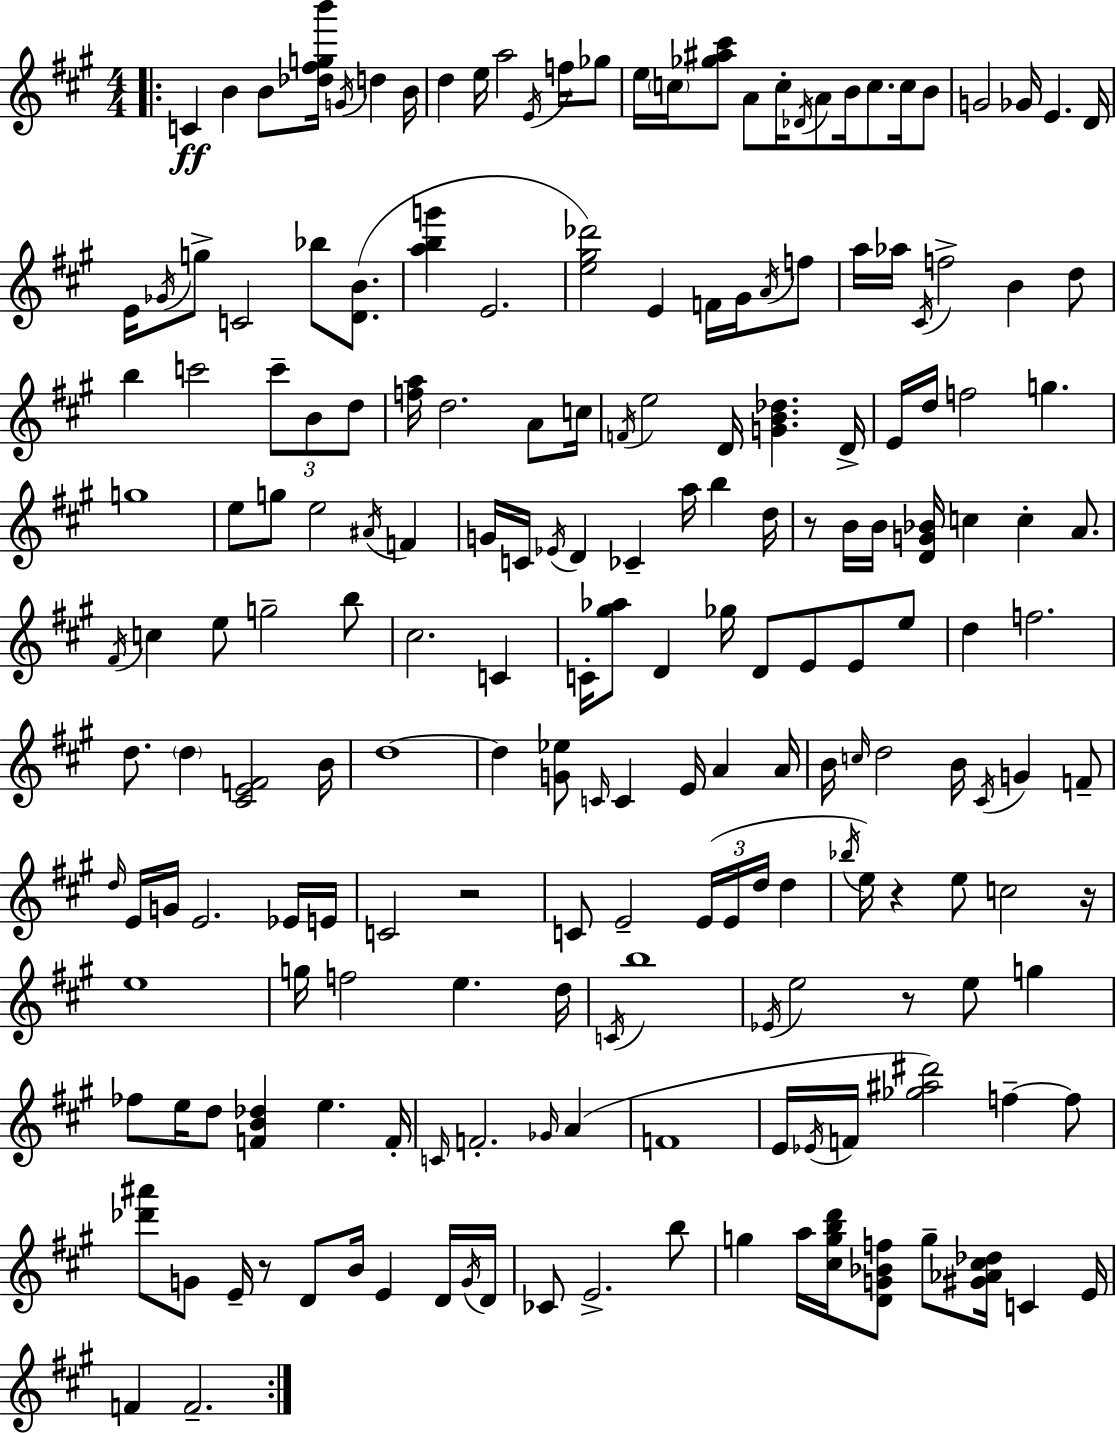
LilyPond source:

{
  \clef treble
  \numericTimeSignature
  \time 4/4
  \key a \major
  \repeat volta 2 { \bar ".|:" c'4\ff b'4 b'8 <des'' fis'' g'' b'''>16 \acciaccatura { g'16 } d''4 b'16 | d''4 e''16 a''2 \acciaccatura { e'16 } f''16 ges''8 | e''16 \parenthesize c''16 <ges'' ais'' cis'''>8 a'8 c''16-. \acciaccatura { des'16 } a'8 b'16 c''8. c''16 b'8 | g'2 ges'16 e'4. d'16 | \break e'16 \acciaccatura { ges'16 } g''8-> c'2 bes''8 <d' b'>8.( | <a'' b'' g'''>4 e'2. | <e'' gis'' des'''>2) e'4 f'16 gis'16 \acciaccatura { a'16 } f''8 | a''16 aes''16 \acciaccatura { cis'16 } f''2-> b'4 d''8 | \break b''4 c'''2 \tuplet 3/2 { c'''8-- b'8 d''8 } | <f'' a''>16 d''2. a'8 c''16 | \acciaccatura { f'16 } e''2 d'16 <g' b' des''>4. d'16-> | e'16 d''16 f''2 g''4. | \break g''1 | e''8 g''8 e''2 \acciaccatura { ais'16 } f'4 | g'16 c'16 \acciaccatura { ees'16 } d'4 ces'4-- a''16 b''4 d''16 | r8 b'16 b'16 <d' g' bes'>16 c''4 c''4-. a'8. | \break \acciaccatura { fis'16 } c''4 e''8 g''2-- b''8 | cis''2. c'4 | c'16-. <gis'' aes''>8 d'4 ges''16 d'8 e'8 e'8 e''8 | d''4 f''2. | \break d''8. \parenthesize d''4 <cis' e' f'>2 b'16 | d''1~ | d''4 <g' ees''>8 \grace { c'16 } c'4 e'16 a'4 a'16 | b'16 \grace { c''16 } d''2 b'16 \acciaccatura { cis'16 } g'4 f'8-- | \break \grace { d''16 } e'16 g'16 e'2. ees'16 e'16 | c'2 r2 | c'8 e'2-- \tuplet 3/2 { e'16( e'16 d''16 } d''4 | \acciaccatura { bes''16 } e''16) r4 e''8 c''2 r16 | \break e''1 | g''16 f''2 e''4. d''16 | \acciaccatura { c'16 } b''1 | \acciaccatura { ees'16 } e''2 r8 e''8 g''4 | \break fes''8 e''16 d''8 <f' b' des''>4 e''4. f'16-. | \grace { c'16 } f'2.-. \grace { ges'16 } a'4( | f'1 | e'16 \acciaccatura { ees'16 } f'16 <ges'' ais'' dis'''>2) f''4--~ f''8 | \break <des''' ais'''>8 g'8 e'16-- r8 d'8 b'16 e'4 d'16 \acciaccatura { g'16 } d'16 | ces'8 e'2.-> b''8 | g''4 a''16 <cis'' g'' b'' d'''>16 <d' g' bes' f''>8 g''8-- <gis' aes' cis'' des''>16 c'4 e'16 | f'4 f'2.-- | \break }
}